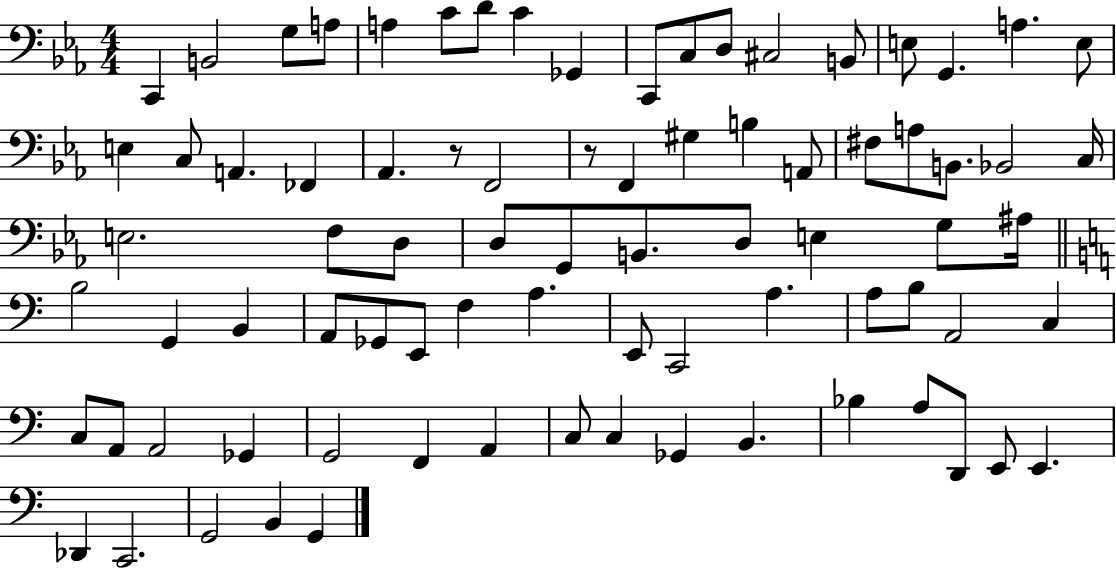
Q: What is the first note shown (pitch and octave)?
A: C2